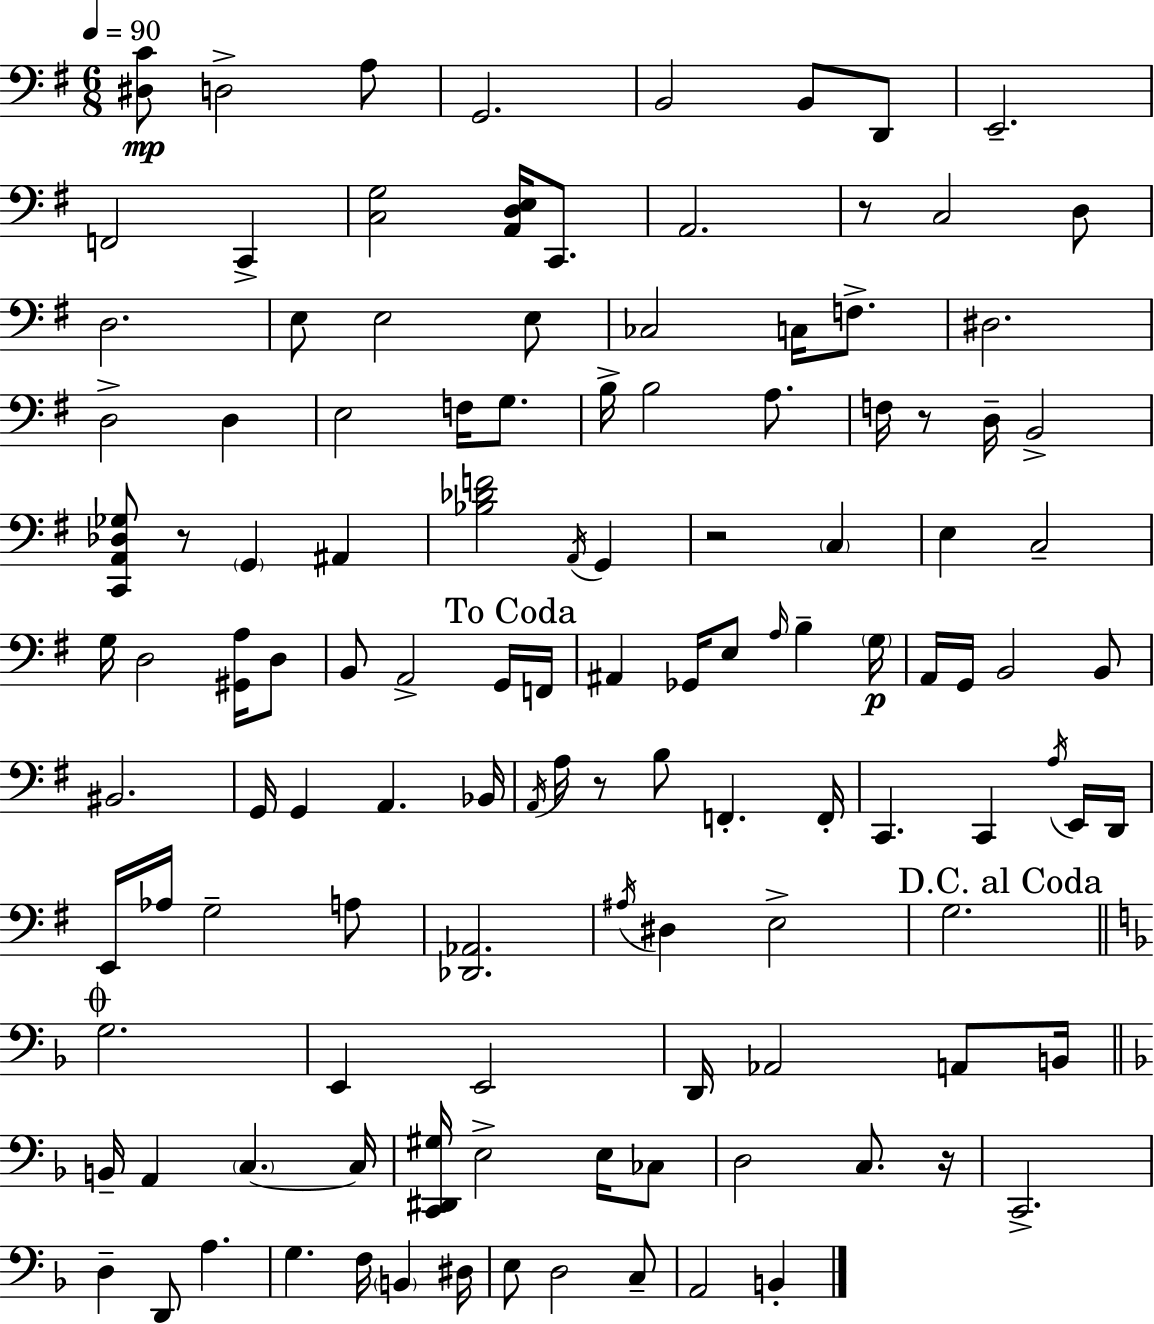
X:1
T:
M:6/8
L:1/8
Q:1/4=90
K:Em clef=bass
!mp![^D,C] !accent!=D,4 A, | G,,6 | B,,4 B,, D,, | !tenuto!E,,6 |
=F,,4 !accent!C,,2 | [C,G,]4 [A,,D,E,]/2 C,,3/2 | A,,6 | z C,4 D, |
D,6 | E, E,4 E, | _C,4 =C,/2 !accent!=F,3/2 | ^D,6 |
!accent!D,4 D,2 | E,4 =F,/2 G,3/2 | !accent!B,/2 B,4 A,3/2 | =F,/2 z !tenuto!D,/2 !accent!B,,4 |
[C,,A,,_D,_G,] z =G,,2 ^A,,2 | [_B,_D=F]4 {/A,,/2} G,,2 | z4 C,2 | E,2 !tenuto!C,4 |
G,/2 D,4 [^G,,A,]/2 D, | B,, !accent!A,,4 G,,/2 =F,,/2 "^To Coda"| ^A,,2 _G,,/2 E, {=A,/2} !tenuto!B,2 !p!=G,/2 | A,,/2 G,,/2 B,,4 B,, |
^B,,6 | G,,/2 G,,2 A,,3 _B,,/2 | {/A,,/2} A,/2 z B, .=F,,3 .=F,,/2 | C,,3 C,,2 {/A,/2} E,,/2 D,,/2 |
E,,/2 _A,/2 !tenuto!G,4 =A, | [_D,,_A,,]6 | {/^A,/2} ^D,2 !accent!E,4 | G,6 "^D.C. al Coda"||
K:Dm clef=bass
!coda!G,6 | E,,2 E,,4 | D,,/2 _A,,4 =A,, =B,,/2 ||
K:F clef=bass
!tenuto!=B,,/2 A,,2 C,3- C,/2 | [C,,^D,,^G,]/2 !accent!E,4 E,/2 _C, | D,4 C,3/2 z/2 | !accent!C,,6 |
!tenuto!D,2 D,, A,3 | G,3 F,/2 =B,,2 ^D,/2 | E, D,4 !tenuto!C, | A,,4 .=B,,2 |]